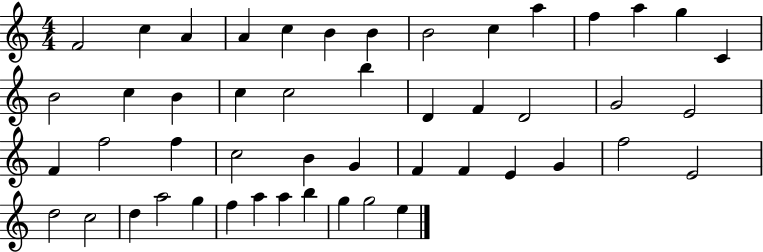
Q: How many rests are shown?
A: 0